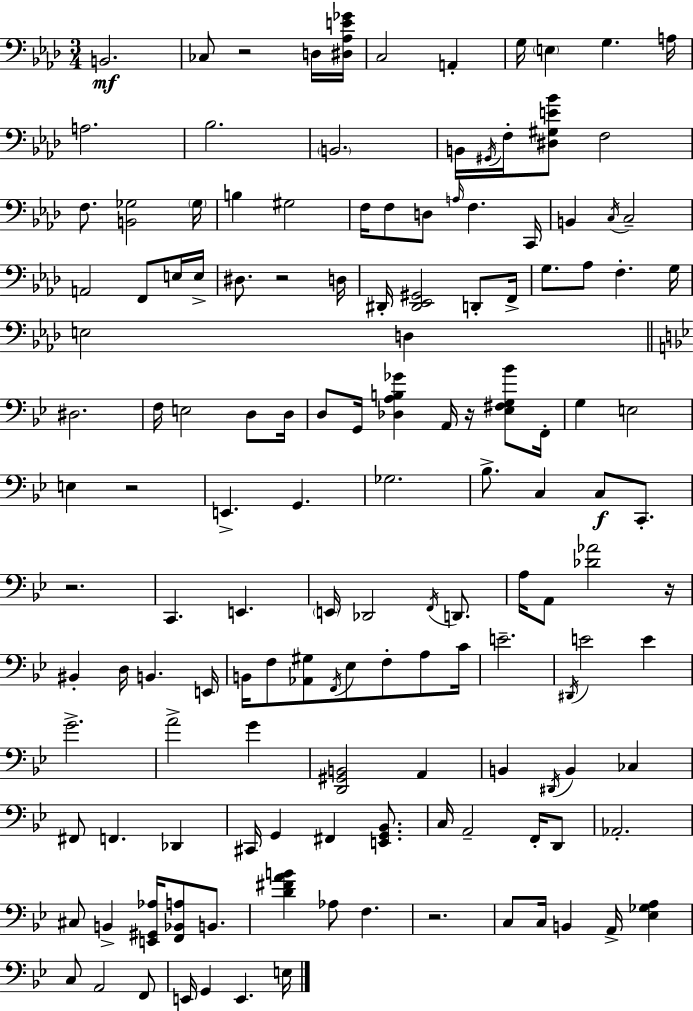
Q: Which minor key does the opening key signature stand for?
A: F minor